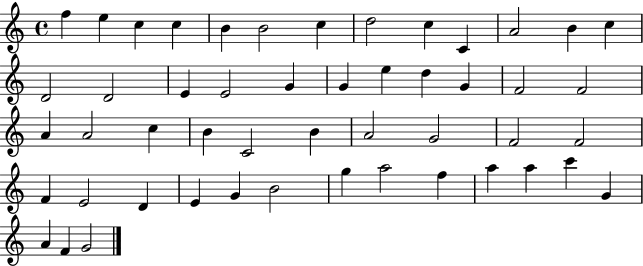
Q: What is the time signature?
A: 4/4